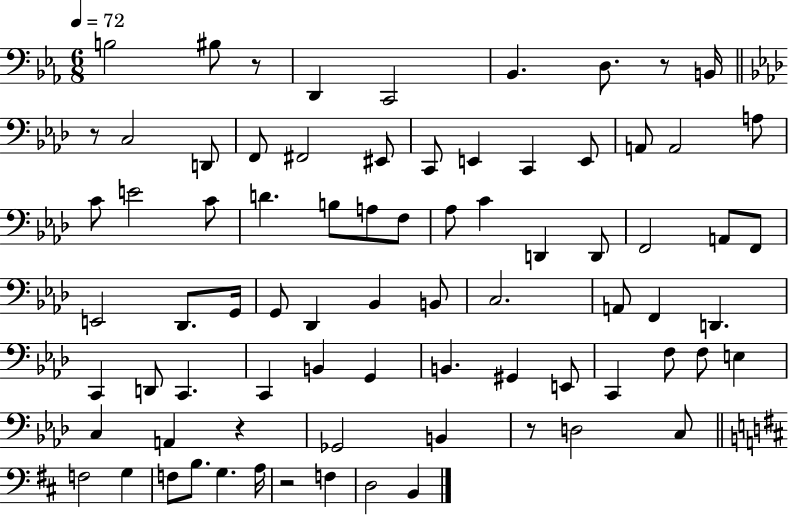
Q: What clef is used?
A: bass